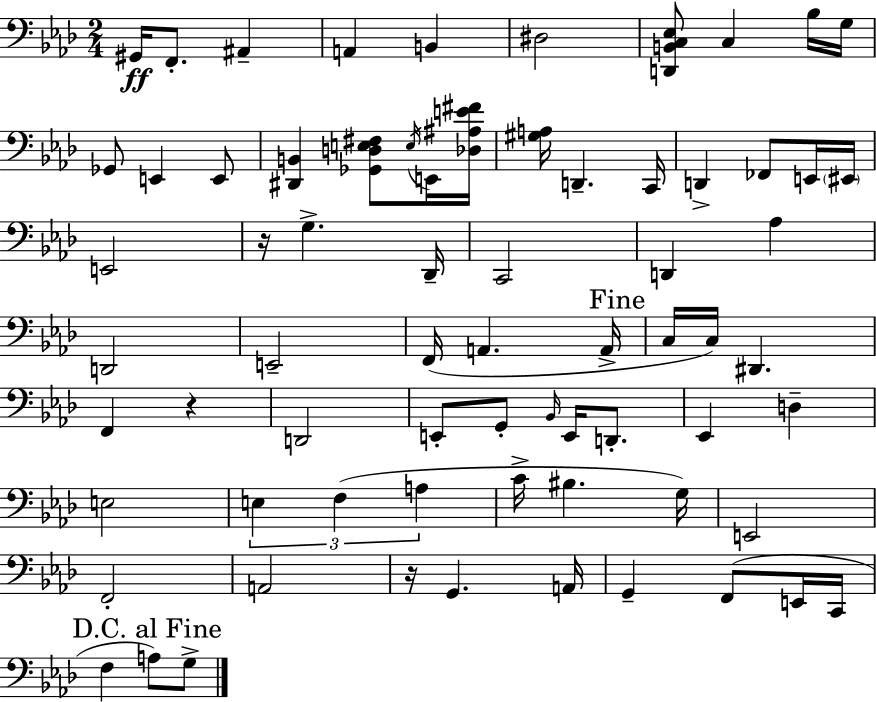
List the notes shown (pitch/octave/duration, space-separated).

G#2/s F2/e. A#2/q A2/q B2/q D#3/h [D2,B2,C3,Eb3]/e C3/q Bb3/s G3/s Gb2/e E2/q E2/e [D#2,B2]/q [Gb2,D3,E3,F#3]/e {E3/s} E2/s [Db3,A#3,E4,F#4]/s [G#3,A3]/s D2/q. C2/s D2/q Fb2/e E2/s E#2/s E2/h R/s G3/q. Db2/s C2/h D2/q Ab3/q D2/h E2/h F2/s A2/q. A2/s C3/s C3/s D#2/q. F2/q R/q D2/h E2/e G2/e {Bb2/s} E2/s D2/e. Eb2/q D3/q E3/h 3(E3/q F3/q A3/q) C4/s B#3/q. G3/s E2/h F2/h A2/h R/s G2/q. A2/s G2/q F2/e E2/s C2/s F3/q A3/e G3/e